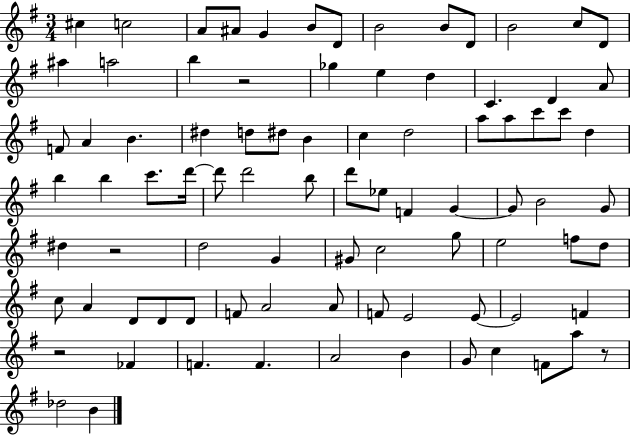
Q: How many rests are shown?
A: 4